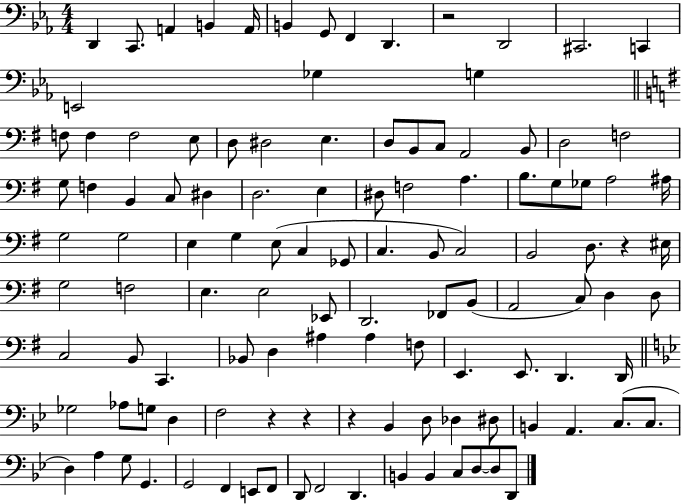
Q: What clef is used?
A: bass